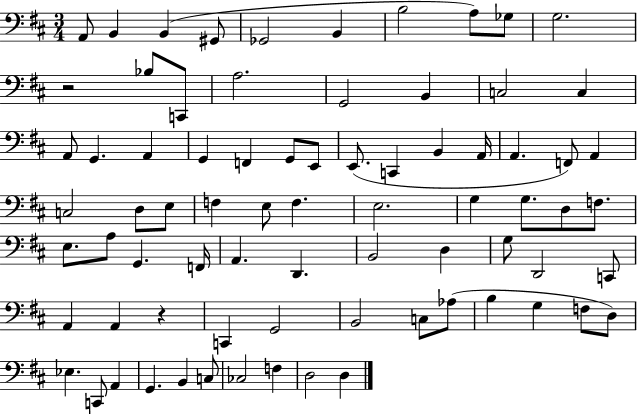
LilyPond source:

{
  \clef bass
  \numericTimeSignature
  \time 3/4
  \key d \major
  a,8 b,4 b,4( gis,8 | ges,2 b,4 | b2 a8) ges8 | g2. | \break r2 bes8 c,8 | a2. | g,2 b,4 | c2 c4 | \break a,8 g,4. a,4 | g,4 f,4 g,8 e,8 | e,8.( c,4 b,4 a,16 | a,4. f,8) a,4 | \break c2 d8 e8 | f4 e8 f4. | e2. | g4 g8. d8 f8. | \break e8. a8 g,4. f,16 | a,4. d,4. | b,2 d4 | g8 d,2 c,8 | \break a,4 a,4 r4 | c,4 g,2 | b,2 c8 aes8( | b4 g4 f8 d8) | \break ees4. c,8 a,4 | g,4. b,4 c8 | ces2 f4 | d2 d4 | \break \bar "|."
}